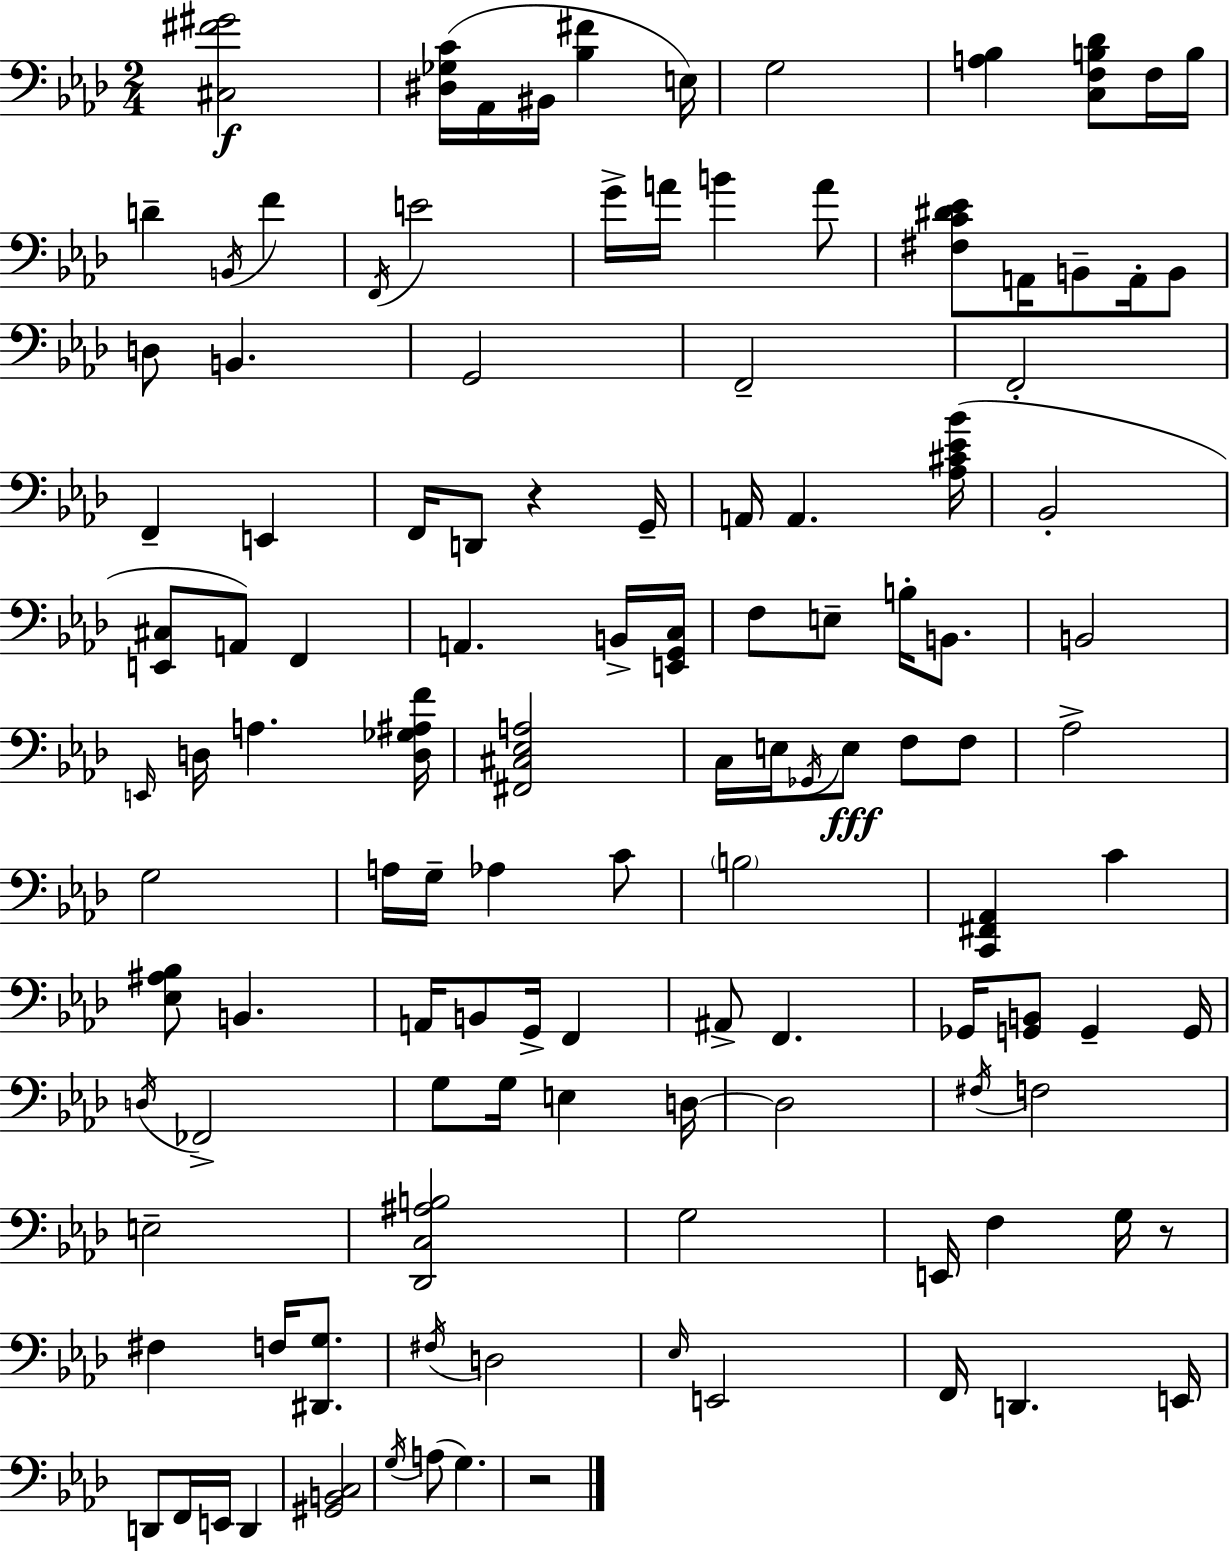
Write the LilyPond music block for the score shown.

{
  \clef bass
  \numericTimeSignature
  \time 2/4
  \key f \minor
  <cis fis' gis'>2\f | <dis ges c'>16( aes,16 bis,16 <bes fis'>4 e16) | g2 | <a bes>4 <c f b des'>8 f16 b16 | \break d'4-- \acciaccatura { b,16 } f'4 | \acciaccatura { f,16 } e'2 | g'16-> a'16 b'4 a'8 | <fis c' dis' ees'>8 a,16 b,8-- a,16-. b,8 | \break d8 b,4. | g,2 | f,2-- | f,2-. | \break f,4-- e,4 | f,16 d,8 r4 g,16-- | a,16 a,4. <aes cis' ees' bes'>16( | bes,2-. | \break <e, cis>8 a,8) f,4 | a,4. b,16-> <e, g, c>16 | f8 e8-- b16-. b,8. | b,2 | \break \grace { e,16 } d16 a4. <d ges ais f'>16 | <fis, cis ees a>2 | c16 e16 \acciaccatura { ges,16 } e8\fff f8 f8 | aes2-> | \break g2 | a16 g16-- aes4 c'8 | \parenthesize b2 | <c, fis, aes,>4 c'4 | \break <ees ais bes>8 b,4. | a,16 b,8 g,16-> f,4 | ais,8-> f,4. | ges,16 <g, b,>8 g,4-- g,16 | \break \acciaccatura { d16 } fes,2-> | g8 g16 e4 d16~ | d2 | \acciaccatura { fis16 } f2 | \break e2-- | <des, c ais b>2 | g2 | e,16 f4 g16 r8 | \break fis4 f16 <dis, g>8. | \acciaccatura { fis16 } d2 | \grace { ees16 } e,2 | f,16 d,4. e,16 | \break d,8 f,16 e,16 d,4 | <gis, b, c>2 | \acciaccatura { g16 }( a8 g4.) | r2 | \break \bar "|."
}